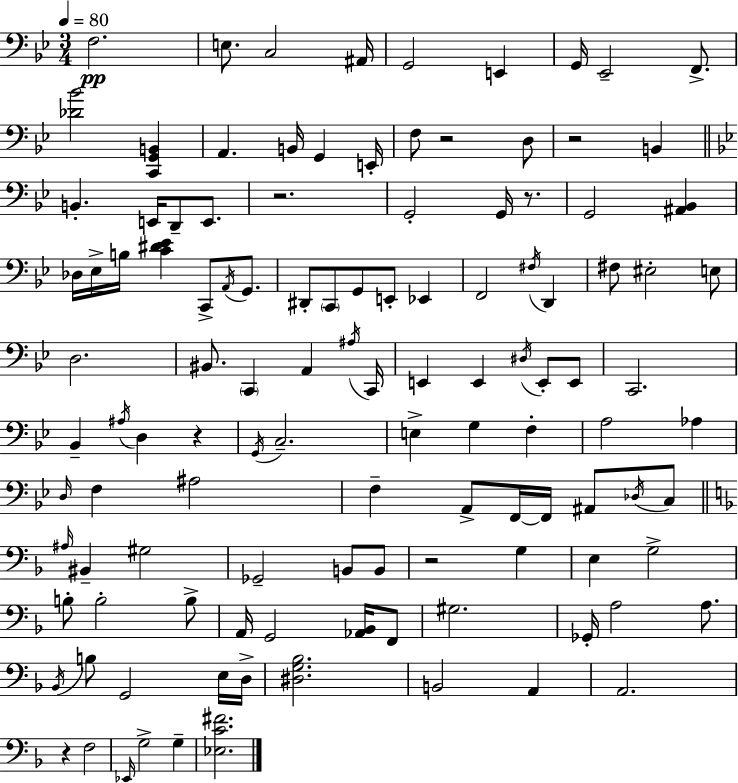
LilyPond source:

{
  \clef bass
  \numericTimeSignature
  \time 3/4
  \key g \minor
  \tempo 4 = 80
  f2.\pp | e8. c2 ais,16 | g,2 e,4 | g,16 ees,2-- f,8.-> | \break <des' bes'>2 <c, g, b,>4 | a,4. b,16 g,4 e,16-. | f8 r2 d8 | r2 b,4 | \break \bar "||" \break \key bes \major b,4.-. e,16 d,8-- e,8. | r2. | g,2-. g,16 r8. | g,2 <ais, bes,>4 | \break des16 ees16-> b16 <c' dis' ees'>4 c,8-> \acciaccatura { a,16 } g,8. | dis,8-. \parenthesize c,8 g,8 e,8-. ees,4 | f,2 \acciaccatura { fis16 } d,4 | fis8 eis2-. e8 | \break d2. | bis,8. \parenthesize c,4 a,4 \acciaccatura { ais16 } c,16 | e,4 e,4 \acciaccatura { dis16 } e,8-. e,8 | c,2. | \break bes,4-- \acciaccatura { ais16 } d4 r4 | \acciaccatura { g,16 } c2.-- | e4-> g4 f4-. | a2 aes4 | \break \grace { d16 } f4 ais2 | f4-- a,8-> f,16~ f,16 ais,8 \acciaccatura { des16 } c8 | \bar "||" \break \key f \major \grace { ais16 } bis,4-- gis2 | ges,2-- b,8 b,8 | r2 g4 | e4 g2-> | \break b8-. b2-. b8-> | a,16 g,2 <aes, bes,>16 f,8 | gis2. | ges,16-. a2 a8. | \break \acciaccatura { bes,16 } b8 g,2 e16 d16-> | <dis g bes>2. | b,2 a,4 | a,2. | \break r4 f2 | \grace { ees,16 } g2-> g4-- | <ees c' fis'>2. | \bar "|."
}